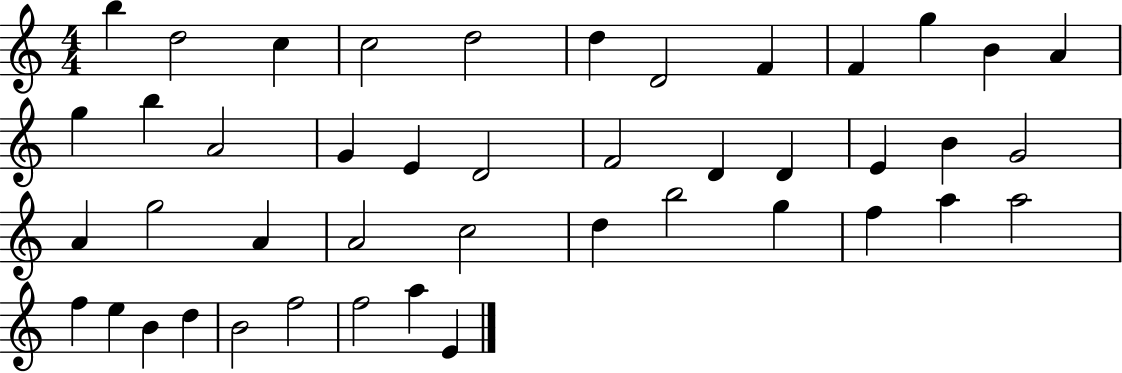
B5/q D5/h C5/q C5/h D5/h D5/q D4/h F4/q F4/q G5/q B4/q A4/q G5/q B5/q A4/h G4/q E4/q D4/h F4/h D4/q D4/q E4/q B4/q G4/h A4/q G5/h A4/q A4/h C5/h D5/q B5/h G5/q F5/q A5/q A5/h F5/q E5/q B4/q D5/q B4/h F5/h F5/h A5/q E4/q